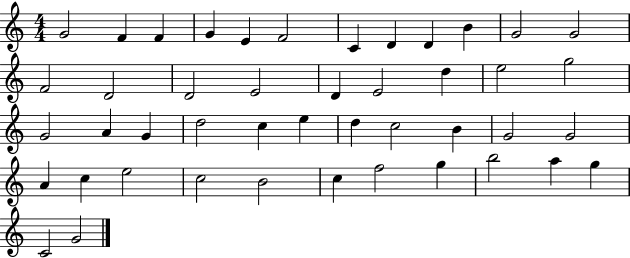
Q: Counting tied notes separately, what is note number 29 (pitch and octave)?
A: C5